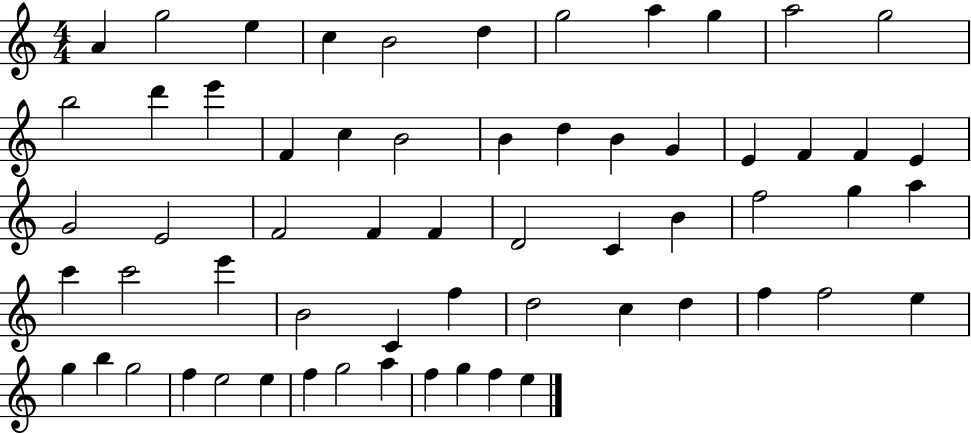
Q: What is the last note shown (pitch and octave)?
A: E5